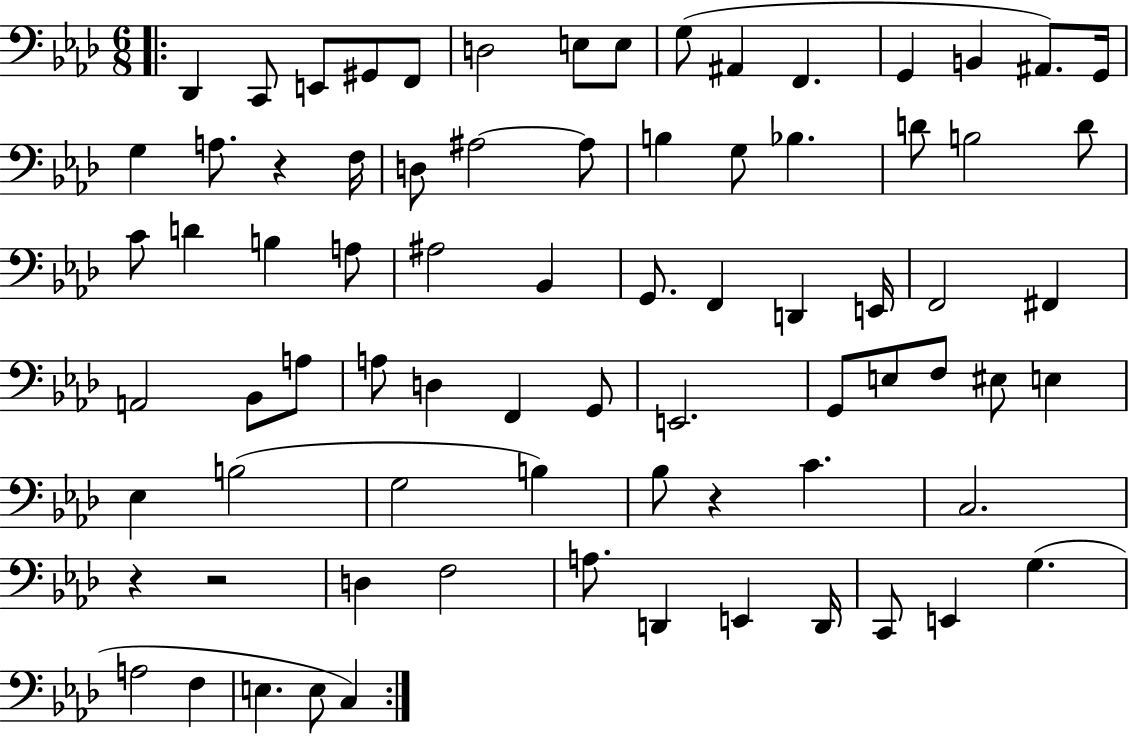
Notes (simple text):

Db2/q C2/e E2/e G#2/e F2/e D3/h E3/e E3/e G3/e A#2/q F2/q. G2/q B2/q A#2/e. G2/s G3/q A3/e. R/q F3/s D3/e A#3/h A#3/e B3/q G3/e Bb3/q. D4/e B3/h D4/e C4/e D4/q B3/q A3/e A#3/h Bb2/q G2/e. F2/q D2/q E2/s F2/h F#2/q A2/h Bb2/e A3/e A3/e D3/q F2/q G2/e E2/h. G2/e E3/e F3/e E#3/e E3/q Eb3/q B3/h G3/h B3/q Bb3/e R/q C4/q. C3/h. R/q R/h D3/q F3/h A3/e. D2/q E2/q D2/s C2/e E2/q G3/q. A3/h F3/q E3/q. E3/e C3/q